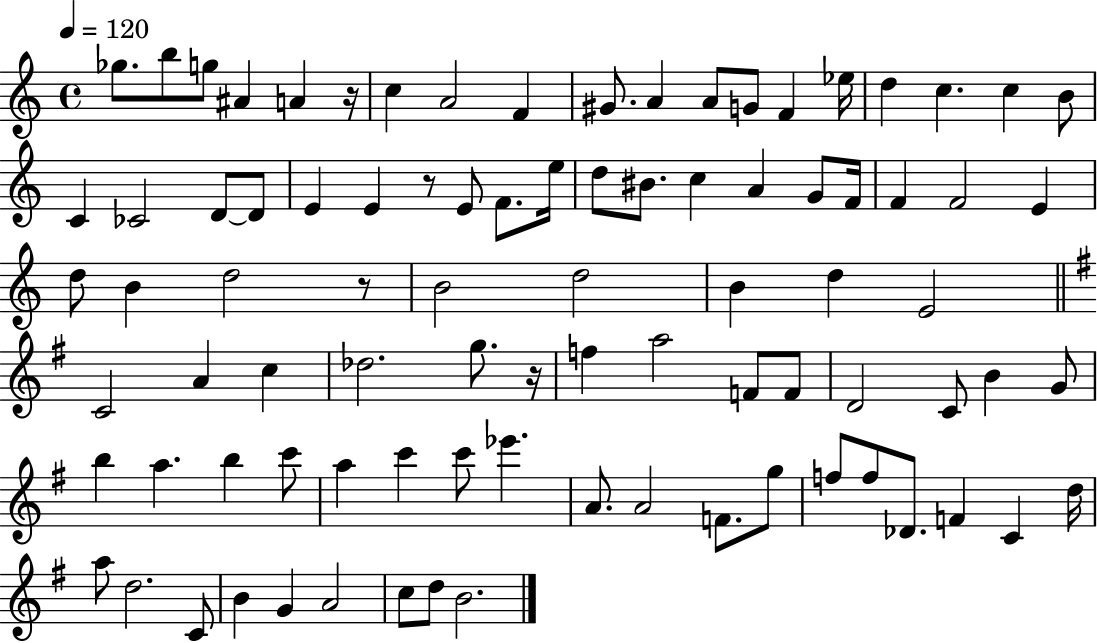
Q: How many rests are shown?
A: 4